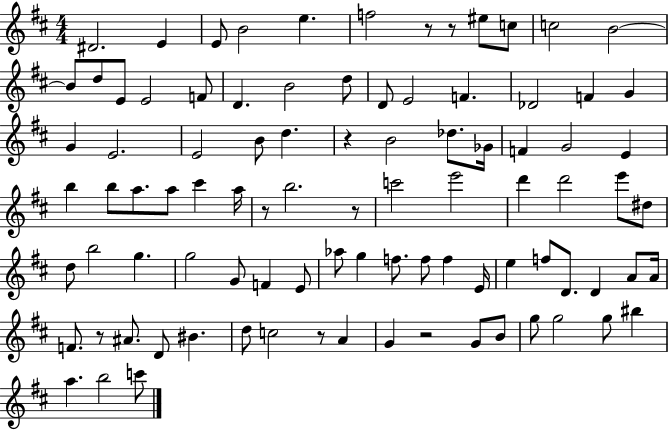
{
  \clef treble
  \numericTimeSignature
  \time 4/4
  \key d \major
  dis'2. e'4 | e'8 b'2 e''4. | f''2 r8 r8 eis''8 c''8 | c''2 b'2~ | \break b'8 d''8 e'8 e'2 f'8 | d'4. b'2 d''8 | d'8 e'2 f'4. | des'2 f'4 g'4 | \break g'4 e'2. | e'2 b'8 d''4. | r4 b'2 des''8. ges'16 | f'4 g'2 e'4 | \break b''4 b''8 a''8. a''8 cis'''4 a''16 | r8 b''2. r8 | c'''2 e'''2 | d'''4 d'''2 e'''8 dis''8 | \break d''8 b''2 g''4. | g''2 g'8 f'4 e'8 | aes''8 g''4 f''8. f''8 f''4 e'16 | e''4 f''8 d'8. d'4 a'8 a'16 | \break f'8. r8 ais'8. d'8 bis'4. | d''8 c''2 r8 a'4 | g'4 r2 g'8 b'8 | g''8 g''2 g''8 bis''4 | \break a''4. b''2 c'''8 | \bar "|."
}